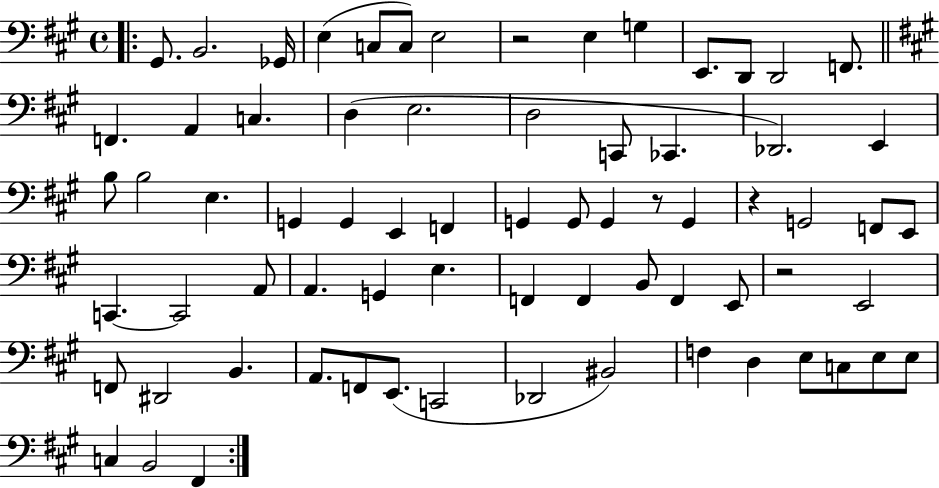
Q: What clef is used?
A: bass